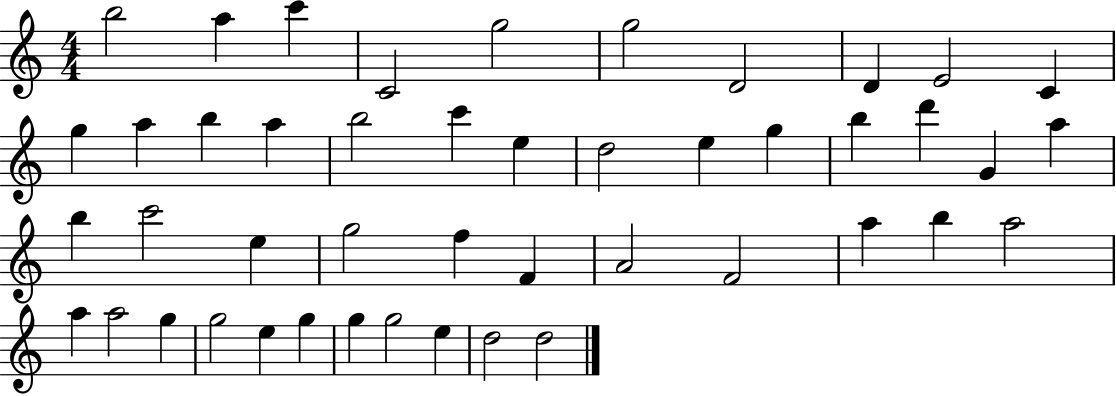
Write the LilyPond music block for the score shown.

{
  \clef treble
  \numericTimeSignature
  \time 4/4
  \key c \major
  b''2 a''4 c'''4 | c'2 g''2 | g''2 d'2 | d'4 e'2 c'4 | \break g''4 a''4 b''4 a''4 | b''2 c'''4 e''4 | d''2 e''4 g''4 | b''4 d'''4 g'4 a''4 | \break b''4 c'''2 e''4 | g''2 f''4 f'4 | a'2 f'2 | a''4 b''4 a''2 | \break a''4 a''2 g''4 | g''2 e''4 g''4 | g''4 g''2 e''4 | d''2 d''2 | \break \bar "|."
}